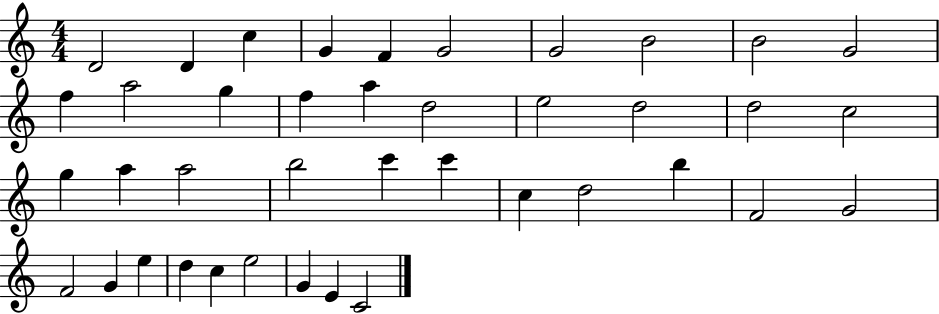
{
  \clef treble
  \numericTimeSignature
  \time 4/4
  \key c \major
  d'2 d'4 c''4 | g'4 f'4 g'2 | g'2 b'2 | b'2 g'2 | \break f''4 a''2 g''4 | f''4 a''4 d''2 | e''2 d''2 | d''2 c''2 | \break g''4 a''4 a''2 | b''2 c'''4 c'''4 | c''4 d''2 b''4 | f'2 g'2 | \break f'2 g'4 e''4 | d''4 c''4 e''2 | g'4 e'4 c'2 | \bar "|."
}